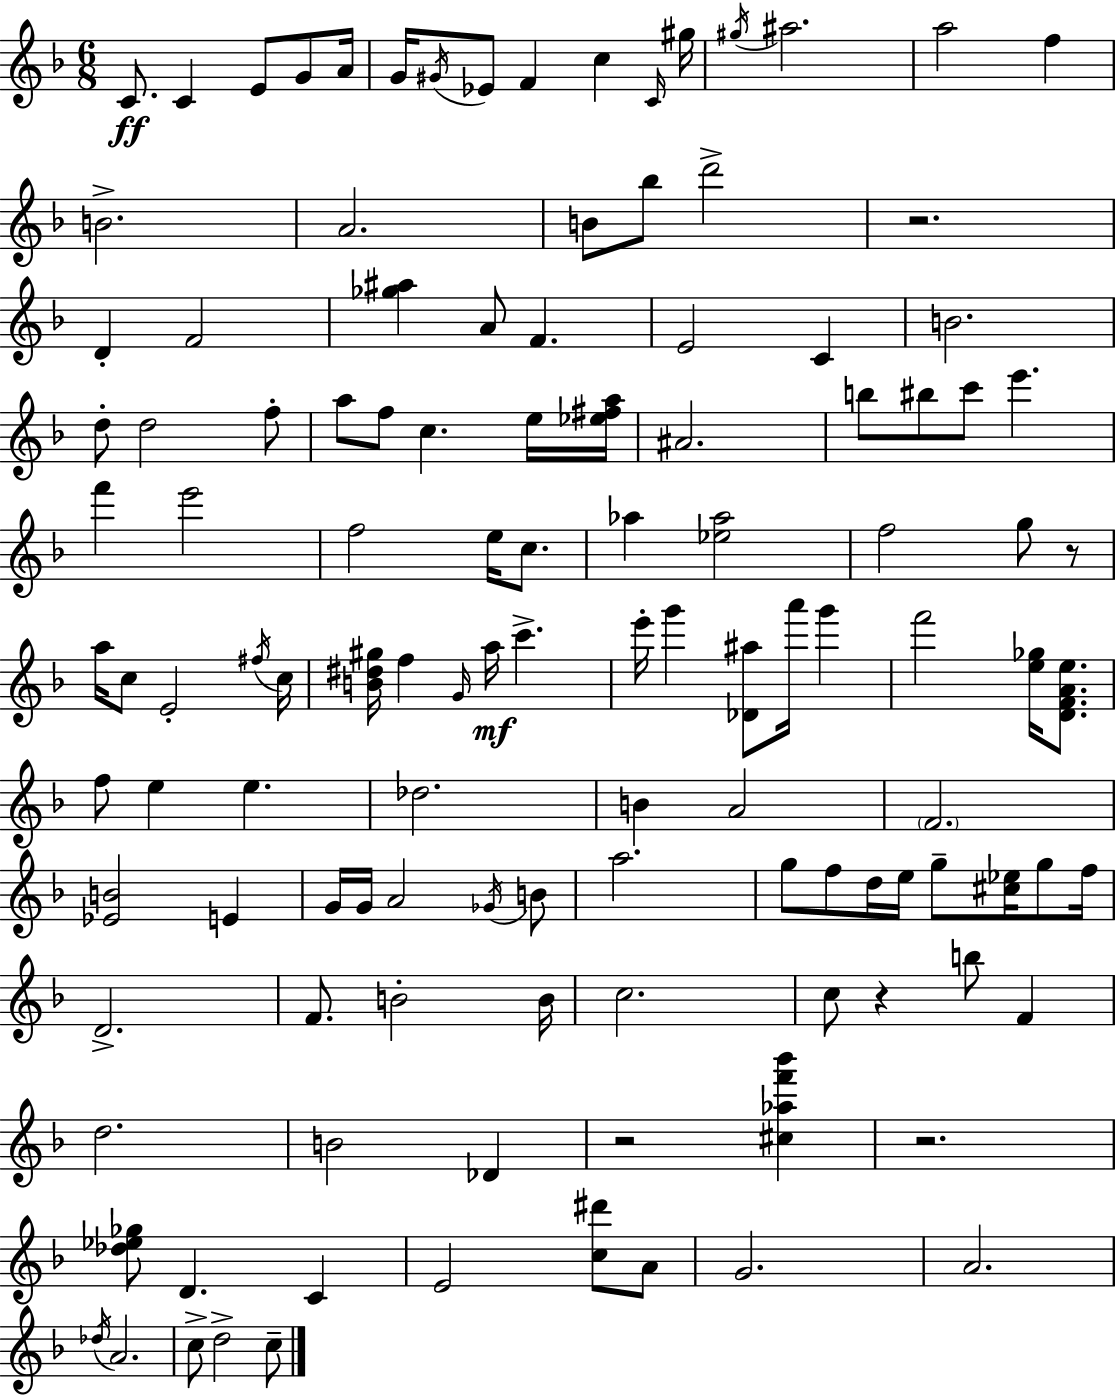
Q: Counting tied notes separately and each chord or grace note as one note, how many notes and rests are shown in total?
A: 122